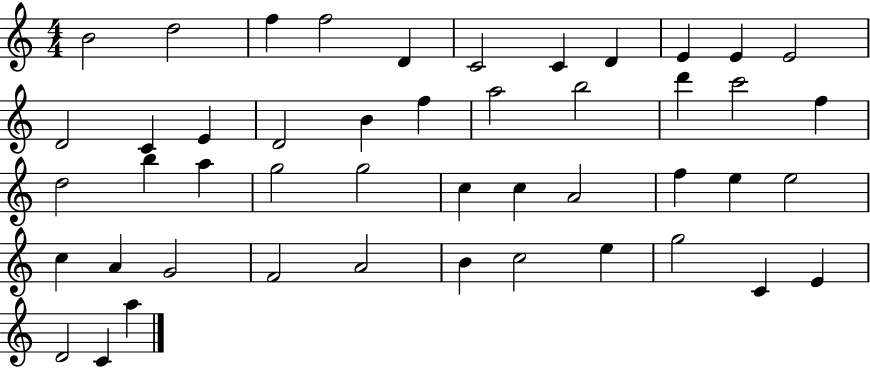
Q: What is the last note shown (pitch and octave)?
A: A5